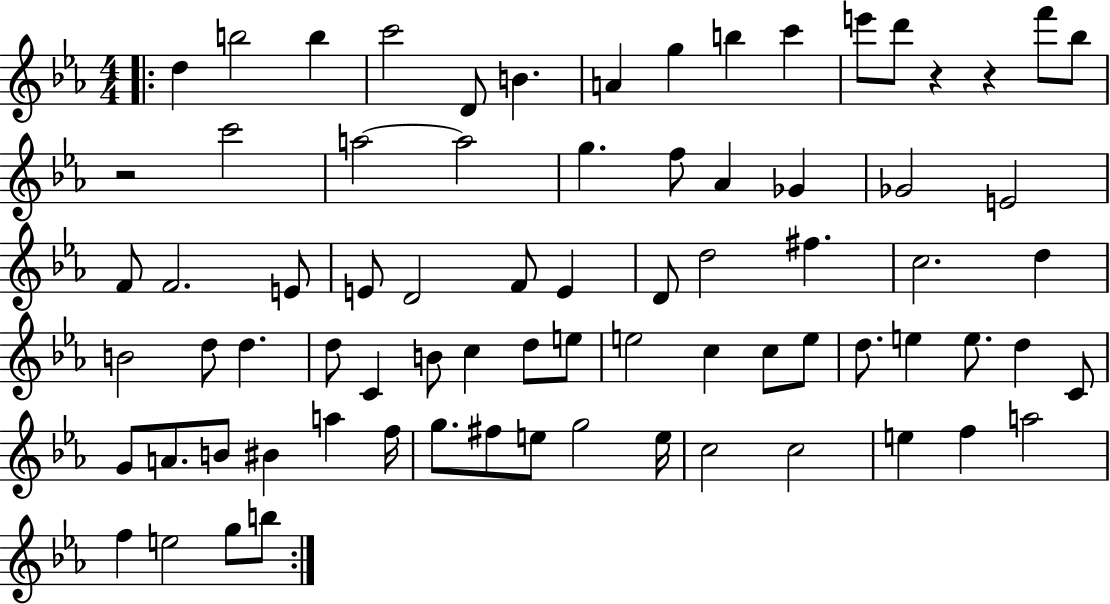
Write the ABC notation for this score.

X:1
T:
M:4/4
L:1/8
K:Eb
|: d2 =b4 =b2 | c'4 D =B3 | =A2 g2 =b2 c'2 | =e' d' z2 z2 f' b |
z4 c'4 | =a4- =a4 | g3 f A2 _G2 | _G4 =E4 |
F F6 =E | =E D4 F =E2 | D d4 ^f3 | c6 d2 |
=B4 d d3 | d C2 =B c2 d =e | =e4 c2 c =e | d3/2 =e2 =e3/2 d2 C |
G =A3/2 =B ^B2 =a2 f/2 | g3/2 ^f =e g4 =e/2 | c4 c4 | =e2 f2 =a4 |
f2 =e4 g =b :|